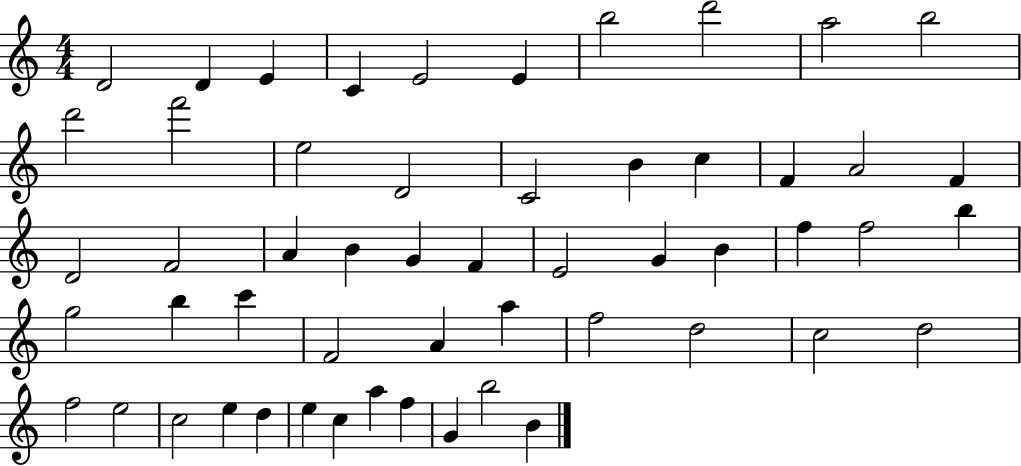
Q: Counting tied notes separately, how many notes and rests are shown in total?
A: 54